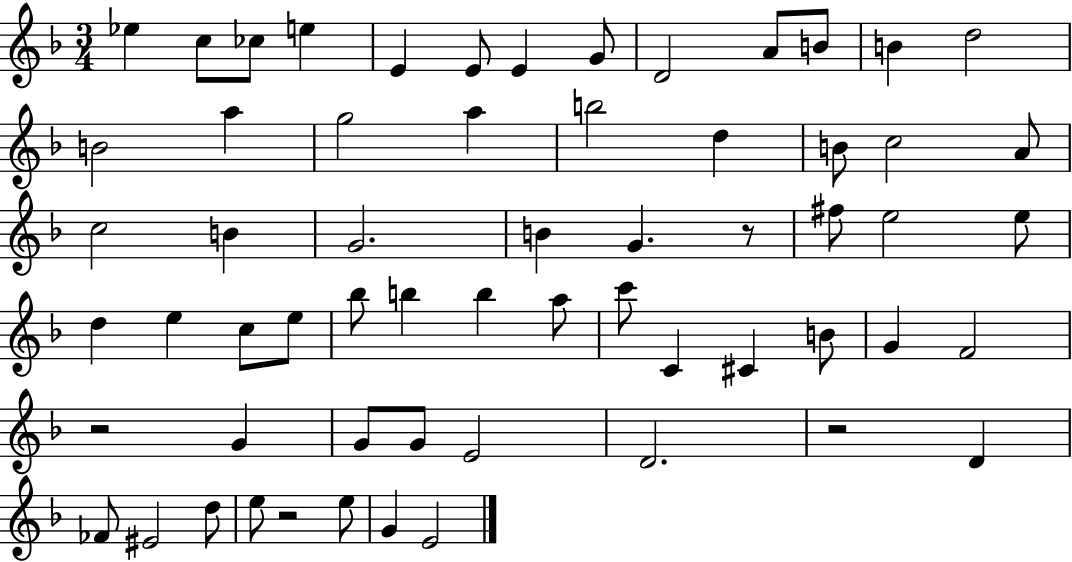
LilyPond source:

{
  \clef treble
  \numericTimeSignature
  \time 3/4
  \key f \major
  ees''4 c''8 ces''8 e''4 | e'4 e'8 e'4 g'8 | d'2 a'8 b'8 | b'4 d''2 | \break b'2 a''4 | g''2 a''4 | b''2 d''4 | b'8 c''2 a'8 | \break c''2 b'4 | g'2. | b'4 g'4. r8 | fis''8 e''2 e''8 | \break d''4 e''4 c''8 e''8 | bes''8 b''4 b''4 a''8 | c'''8 c'4 cis'4 b'8 | g'4 f'2 | \break r2 g'4 | g'8 g'8 e'2 | d'2. | r2 d'4 | \break fes'8 eis'2 d''8 | e''8 r2 e''8 | g'4 e'2 | \bar "|."
}